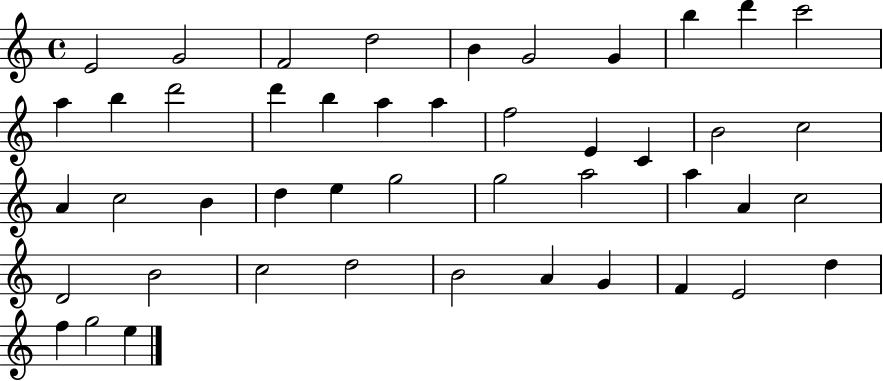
{
  \clef treble
  \time 4/4
  \defaultTimeSignature
  \key c \major
  e'2 g'2 | f'2 d''2 | b'4 g'2 g'4 | b''4 d'''4 c'''2 | \break a''4 b''4 d'''2 | d'''4 b''4 a''4 a''4 | f''2 e'4 c'4 | b'2 c''2 | \break a'4 c''2 b'4 | d''4 e''4 g''2 | g''2 a''2 | a''4 a'4 c''2 | \break d'2 b'2 | c''2 d''2 | b'2 a'4 g'4 | f'4 e'2 d''4 | \break f''4 g''2 e''4 | \bar "|."
}